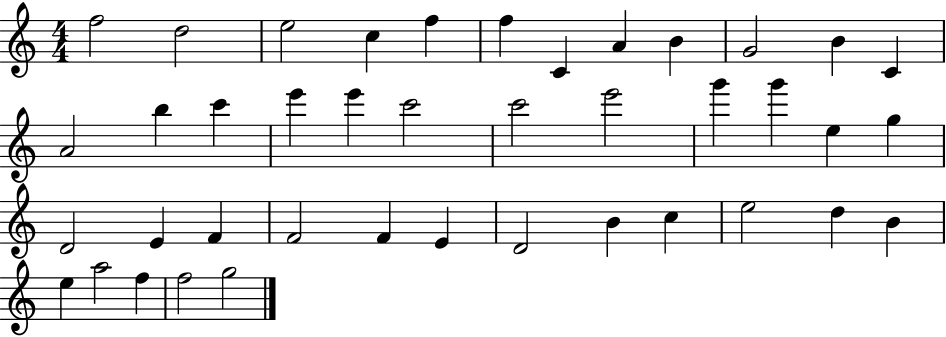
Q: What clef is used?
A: treble